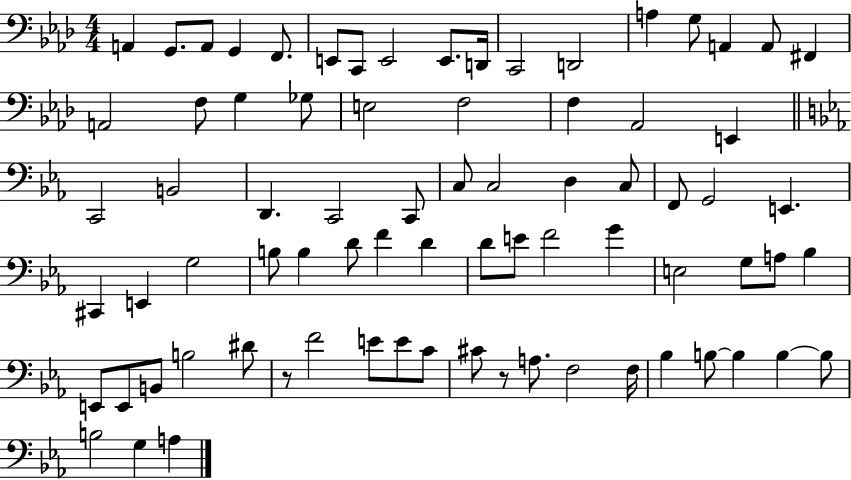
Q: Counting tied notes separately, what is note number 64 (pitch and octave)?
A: C#4